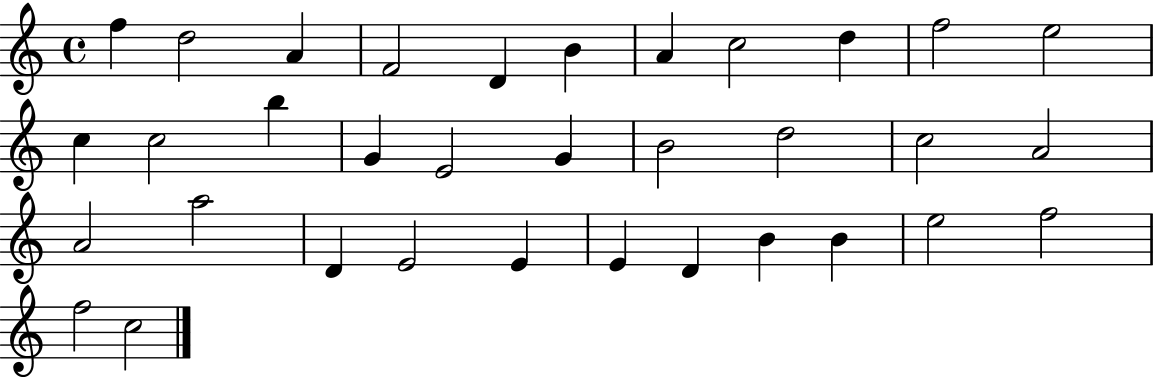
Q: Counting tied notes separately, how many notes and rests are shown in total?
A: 34